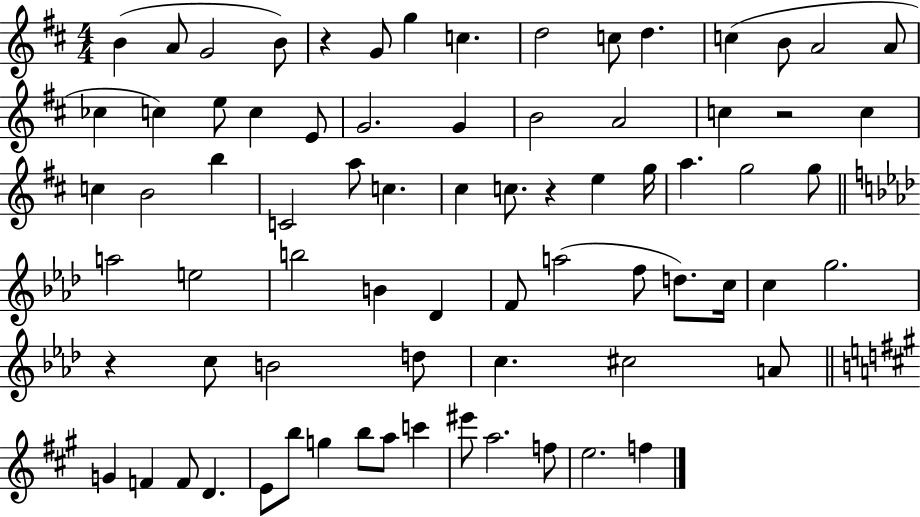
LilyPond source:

{
  \clef treble
  \numericTimeSignature
  \time 4/4
  \key d \major
  b'4( a'8 g'2 b'8) | r4 g'8 g''4 c''4. | d''2 c''8 d''4. | c''4( b'8 a'2 a'8 | \break ces''4 c''4) e''8 c''4 e'8 | g'2. g'4 | b'2 a'2 | c''4 r2 c''4 | \break c''4 b'2 b''4 | c'2 a''8 c''4. | cis''4 c''8. r4 e''4 g''16 | a''4. g''2 g''8 | \break \bar "||" \break \key f \minor a''2 e''2 | b''2 b'4 des'4 | f'8 a''2( f''8 d''8.) c''16 | c''4 g''2. | \break r4 c''8 b'2 d''8 | c''4. cis''2 a'8 | \bar "||" \break \key a \major g'4 f'4 f'8 d'4. | e'8 b''8 g''4 b''8 a''8 c'''4 | eis'''8 a''2. f''8 | e''2. f''4 | \break \bar "|."
}